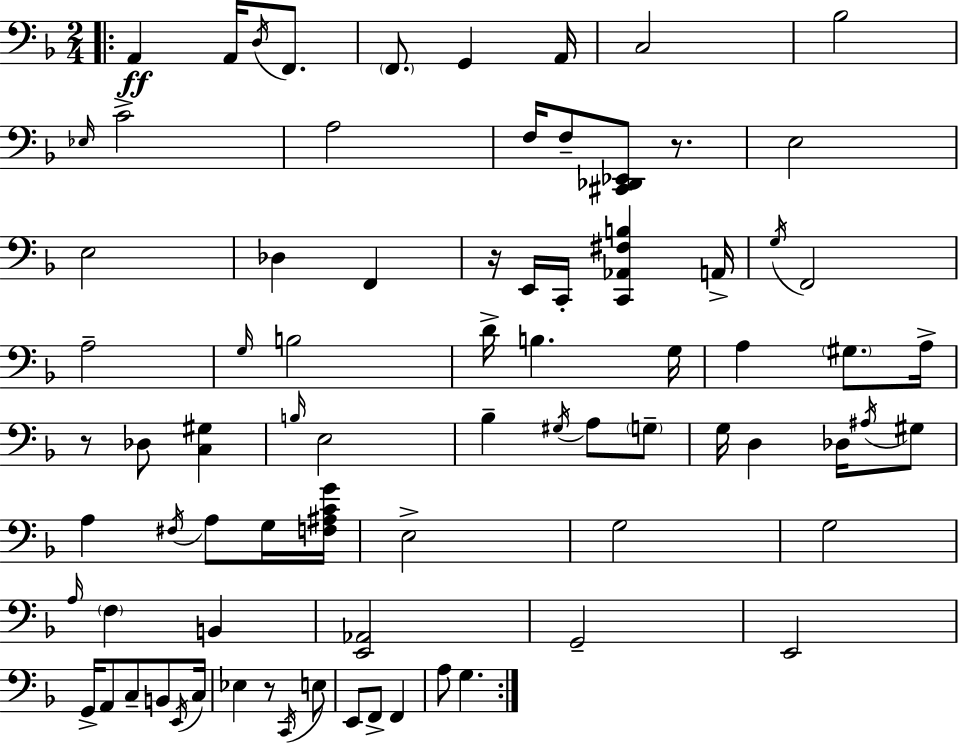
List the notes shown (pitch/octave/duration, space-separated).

A2/q A2/s {D3/s} F2/e. F2/e. G2/q A2/s C3/h Bb3/h {Eb3/s} C4/h A3/h F3/s F3/e [C#2,Db2,Eb2]/e R/e. E3/h E3/h Db3/q F2/q R/s E2/s C2/s [C2,Ab2,F#3,B3]/q A2/s {G3/s} F2/h A3/h {G3/s} B3/h D4/s B3/q. G3/s A3/q G#3/e. A3/s R/e Db3/e [C3,G#3]/q {B3/s} E3/h Bb3/q {G#3/s} A3/e G3/e G3/s D3/q Db3/s {A#3/s} G#3/e A3/q {F#3/s} A3/e G3/s [F3,A#3,C4,G4]/s E3/h G3/h G3/h {A3/s} F3/q B2/q [E2,Ab2]/h G2/h E2/h G2/s A2/e C3/e B2/e {E2/s} C3/s Eb3/q R/e {C2/s} E3/e E2/e F2/e F2/q A3/e G3/q.